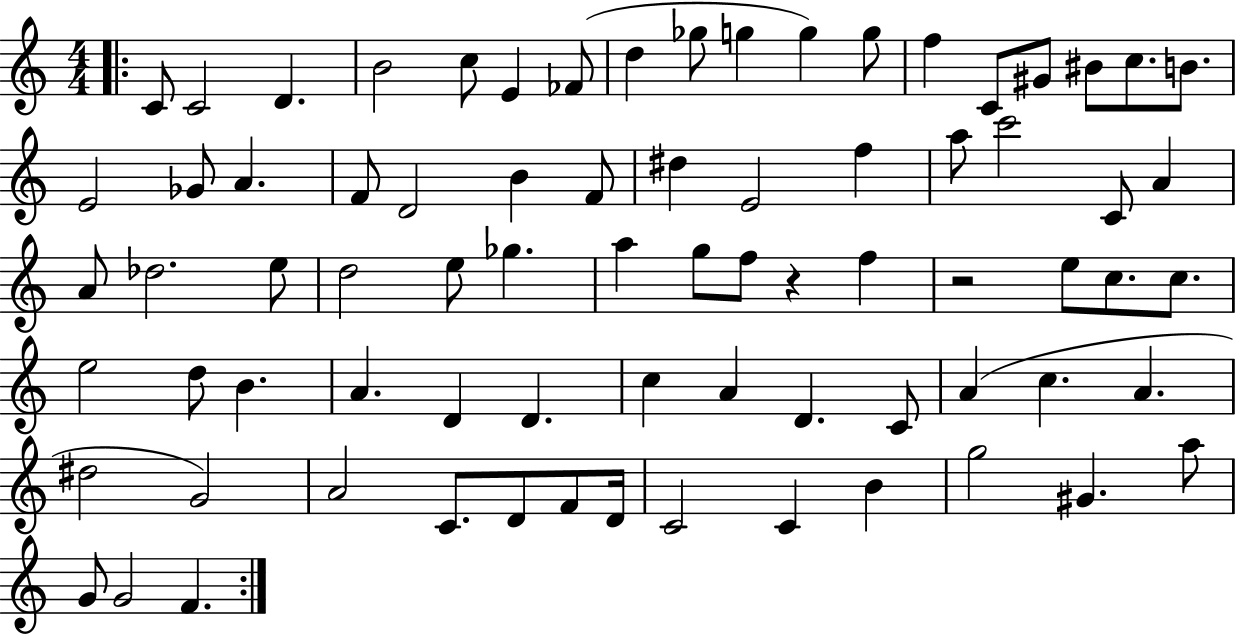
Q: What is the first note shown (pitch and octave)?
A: C4